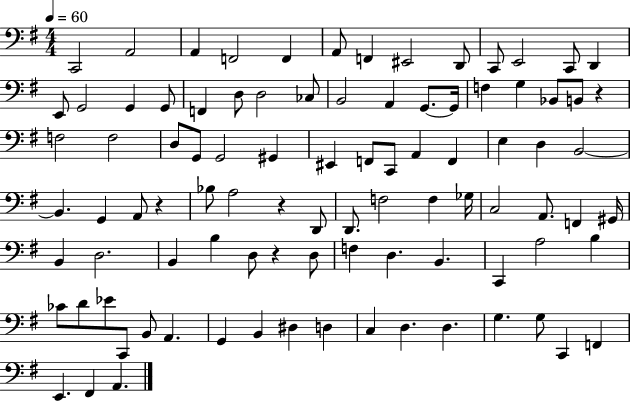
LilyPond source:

{
  \clef bass
  \numericTimeSignature
  \time 4/4
  \key g \major
  \tempo 4 = 60
  c,2 a,2 | a,4 f,2 f,4 | a,8 f,4 eis,2 d,8 | c,8 e,2 c,8 d,4 | \break e,8 g,2 g,4 g,8 | f,4 d8 d2 ces8 | b,2 a,4 g,8.~ g,16 | f4 g4 bes,8 b,8 r4 | \break f2 f2 | d8 g,8 g,2 gis,4 | eis,4 f,8 c,8 a,4 f,4 | e4 d4 b,2~ | \break b,4. g,4 a,8 r4 | bes8 a2 r4 d,8 | d,8. f2 f4 ges16 | c2 a,8. f,4 gis,16 | \break b,4 d2. | b,4 b4 d8 r4 d8 | f4 d4. b,4. | c,4 a2 b4 | \break ces'8 d'8 ees'8 c,8 b,8 a,4. | g,4 b,4 dis4 d4 | c4 d4. d4. | g4. g8 c,4 f,4 | \break e,4. fis,4 a,4. | \bar "|."
}